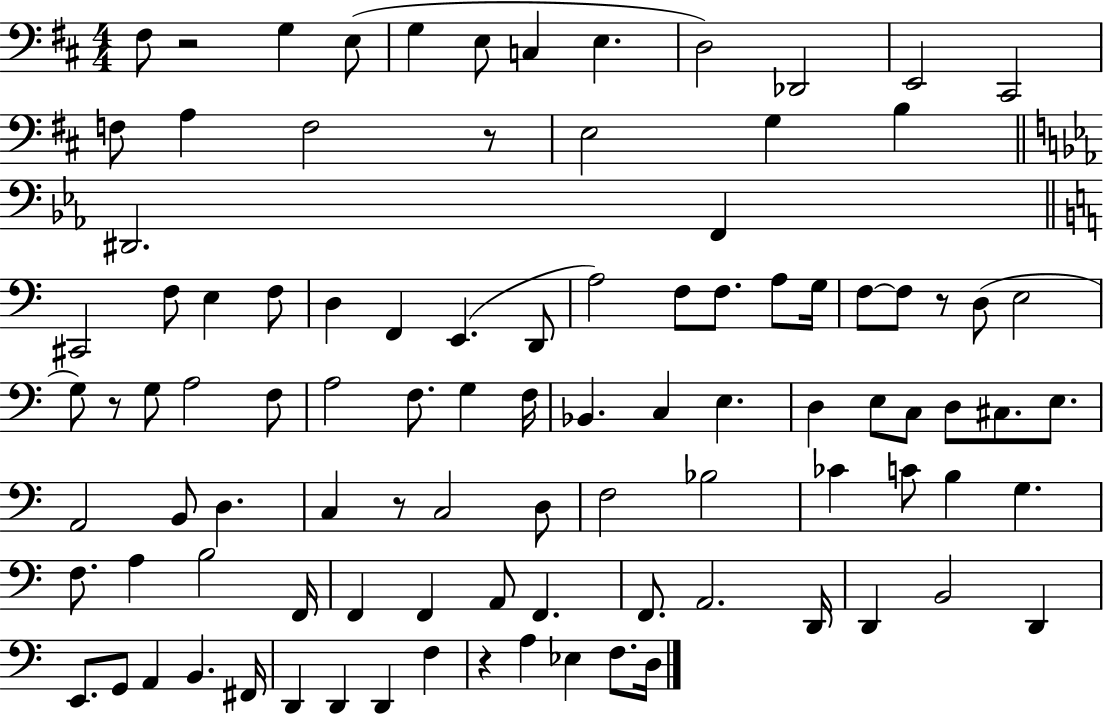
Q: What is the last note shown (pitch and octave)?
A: D3